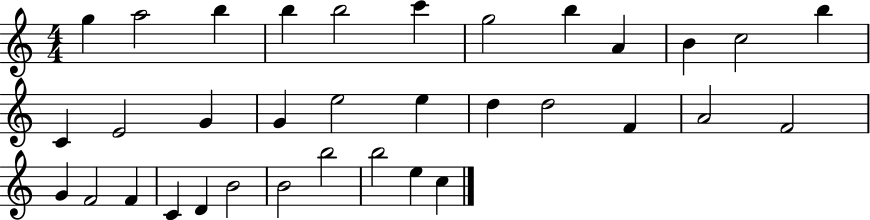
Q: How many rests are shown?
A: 0